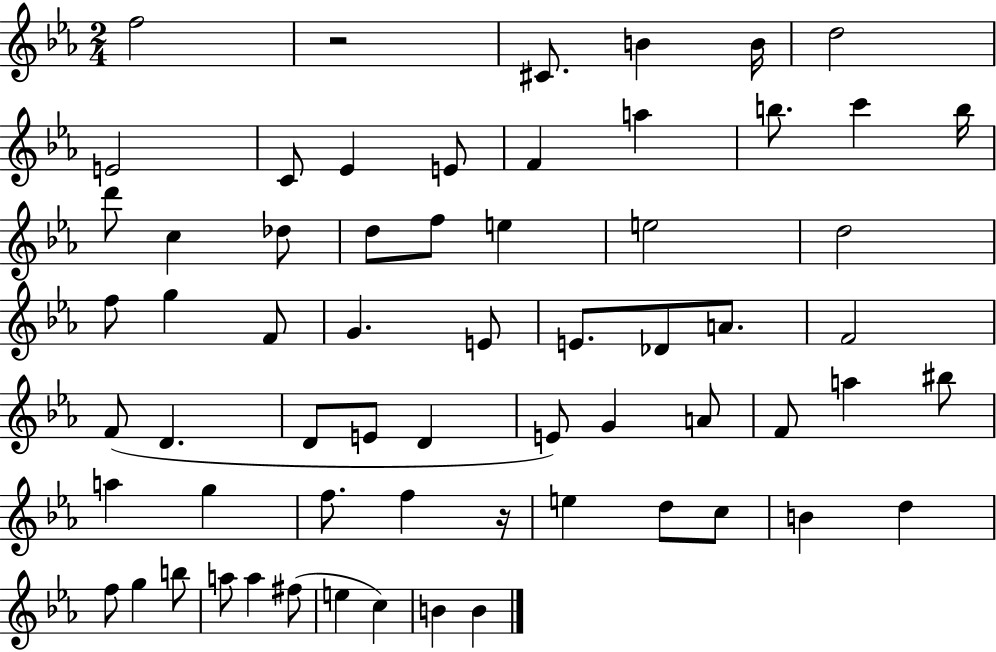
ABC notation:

X:1
T:
M:2/4
L:1/8
K:Eb
f4 | z4 | ^C3/2 =B2 =B/2 | d4 |
=E4 | C E2 =E | F2 =a2 | =b3/2 c'2 =b/2 |
d' c2 _d | d f =e2 | =e4 | d4 |
f g2 F | G3 =E | =E3/2 _D =A3/2 | F4 |
(F D3 | D =E D2 | =E) G2 =A | F =a2 ^b |
=a2 g2 | f3/2 f2 z/2 | =e2 d c | =B2 d2 |
f g2 =b | =a =a2 (^f | =e2 c2) | =B2 =B2 |]